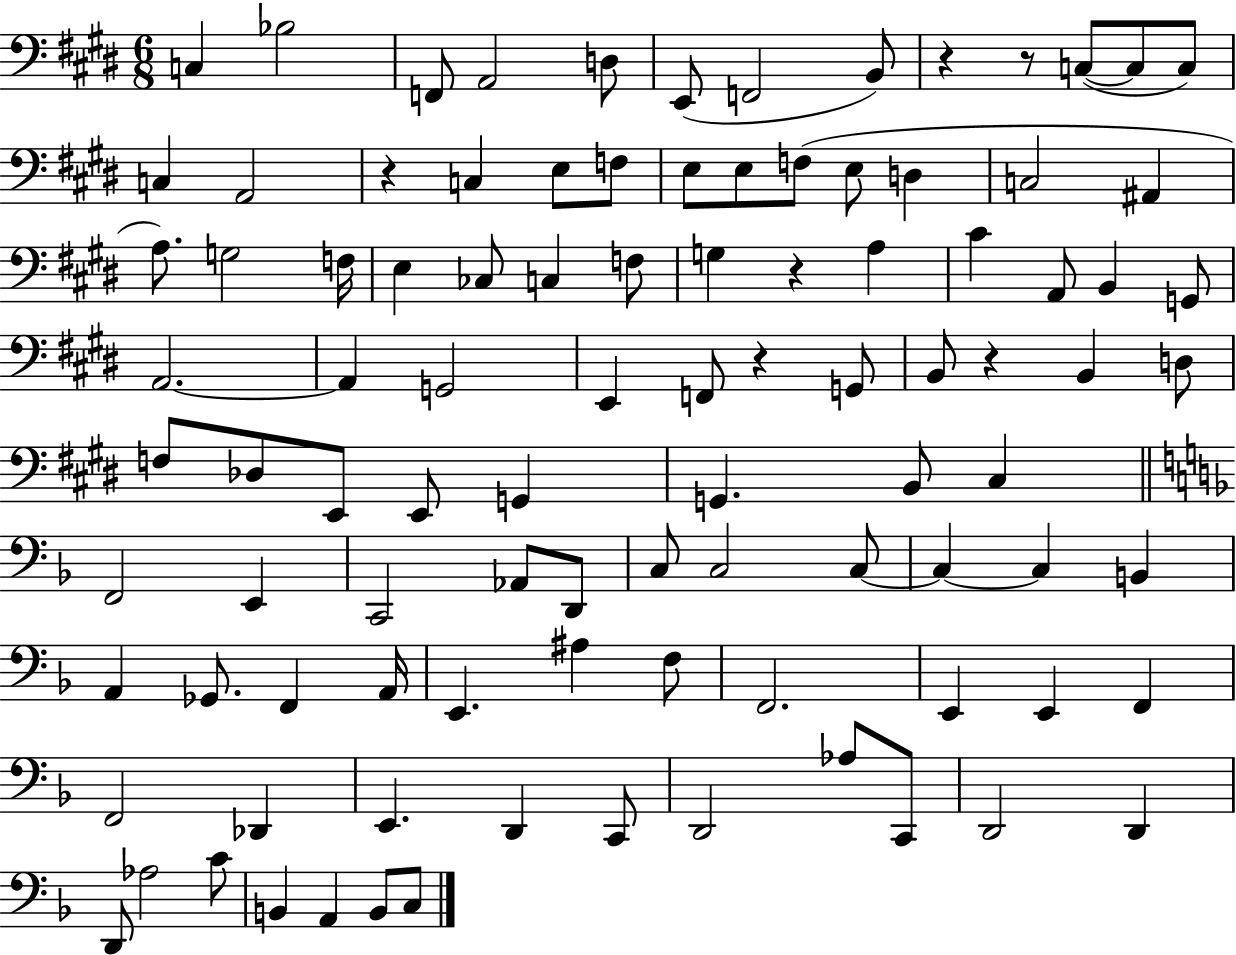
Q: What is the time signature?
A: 6/8